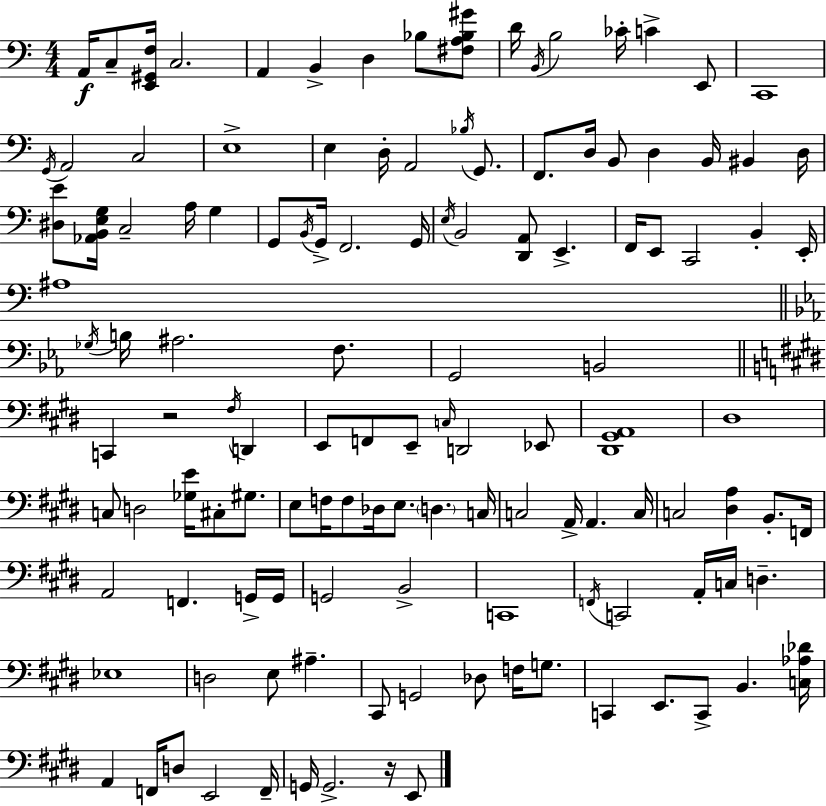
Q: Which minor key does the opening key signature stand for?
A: A minor